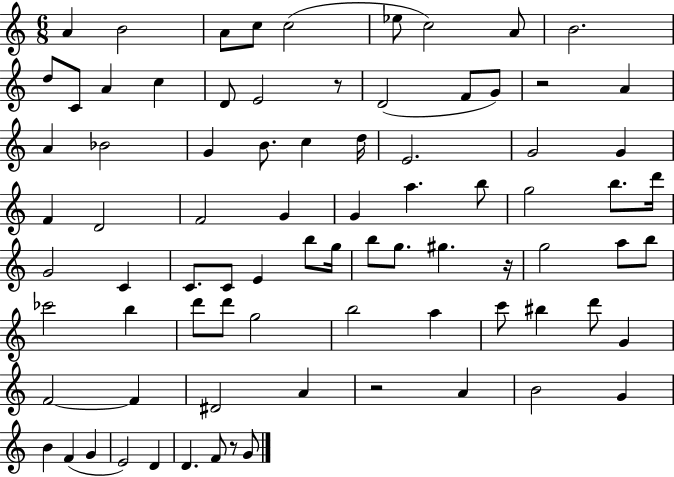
A4/q B4/h A4/e C5/e C5/h Eb5/e C5/h A4/e B4/h. D5/e C4/e A4/q C5/q D4/e E4/h R/e D4/h F4/e G4/e R/h A4/q A4/q Bb4/h G4/q B4/e. C5/q D5/s E4/h. G4/h G4/q F4/q D4/h F4/h G4/q G4/q A5/q. B5/e G5/h B5/e. D6/s G4/h C4/q C4/e. C4/e E4/q B5/e G5/s B5/e G5/e. G#5/q. R/s G5/h A5/e B5/e Cb6/h B5/q D6/e D6/e G5/h B5/h A5/q C6/e B#5/q D6/e G4/q F4/h F4/q D#4/h A4/q R/h A4/q B4/h G4/q B4/q F4/q G4/q E4/h D4/q D4/q. F4/e R/e G4/e